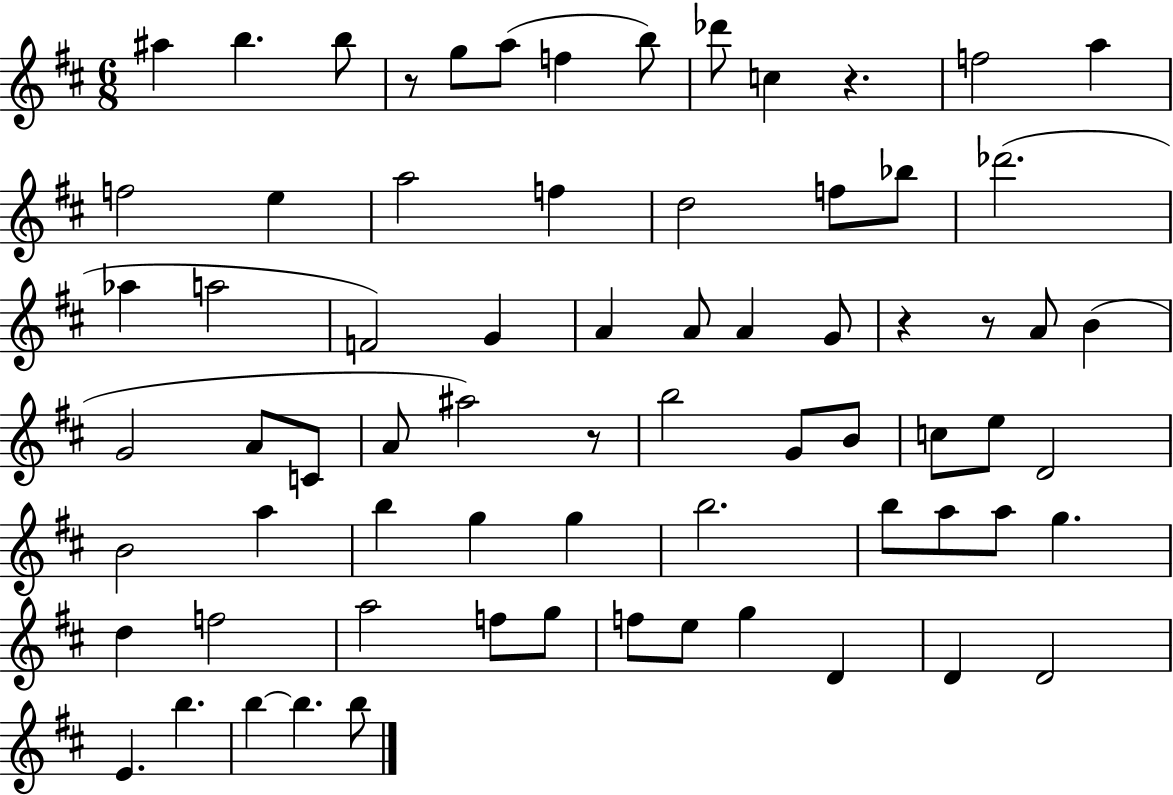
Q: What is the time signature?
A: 6/8